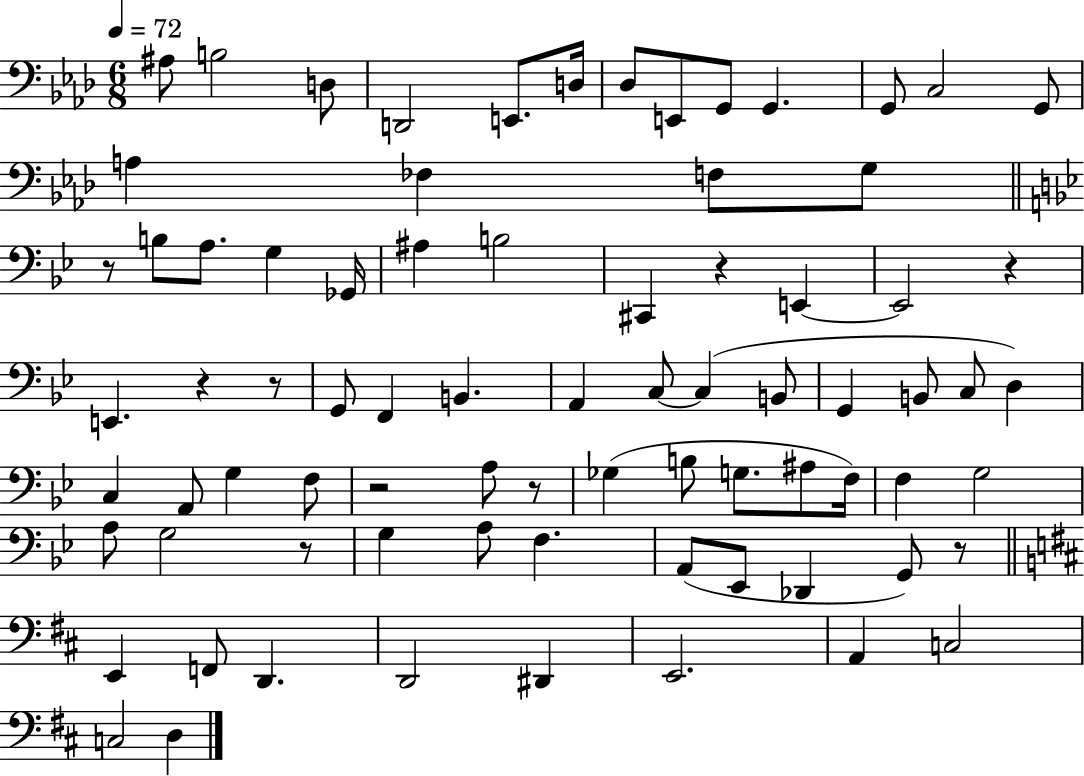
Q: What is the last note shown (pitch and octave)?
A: D3